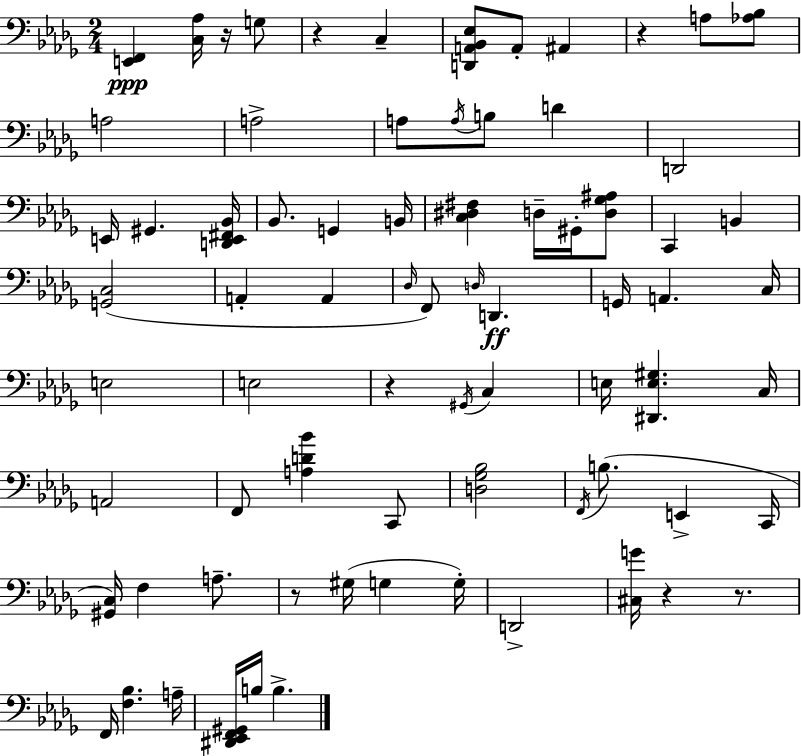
[E2,F2]/q [C3,Ab3]/s R/s G3/e R/q C3/q [D2,A2,Bb2,Eb3]/e A2/e A#2/q R/q A3/e [Ab3,Bb3]/e A3/h A3/h A3/e {A3/s} B3/e D4/q D2/h E2/s G#2/q. [D2,E2,F#2,Bb2]/s Bb2/e. G2/q B2/s [C3,D#3,F#3]/q D3/s G#2/s [D3,Gb3,A#3]/e C2/q B2/q [G2,C3]/h A2/q A2/q {Db3/s} F2/e {D3/s} D2/q. G2/s A2/q. C3/s E3/h E3/h R/q {G#2/s} C3/q E3/s [D#2,E3,G#3]/q. C3/s A2/h F2/e [A3,D4,Bb4]/q C2/e [D3,Gb3,Bb3]/h {F2/s} B3/e. E2/q C2/s [G#2,C3]/s F3/q A3/e. R/e G#3/s G3/q G3/s D2/h [C#3,G4]/s R/q R/e. F2/s [F3,Bb3]/q. A3/s [D#2,Eb2,F2,G#2]/s B3/s B3/q.